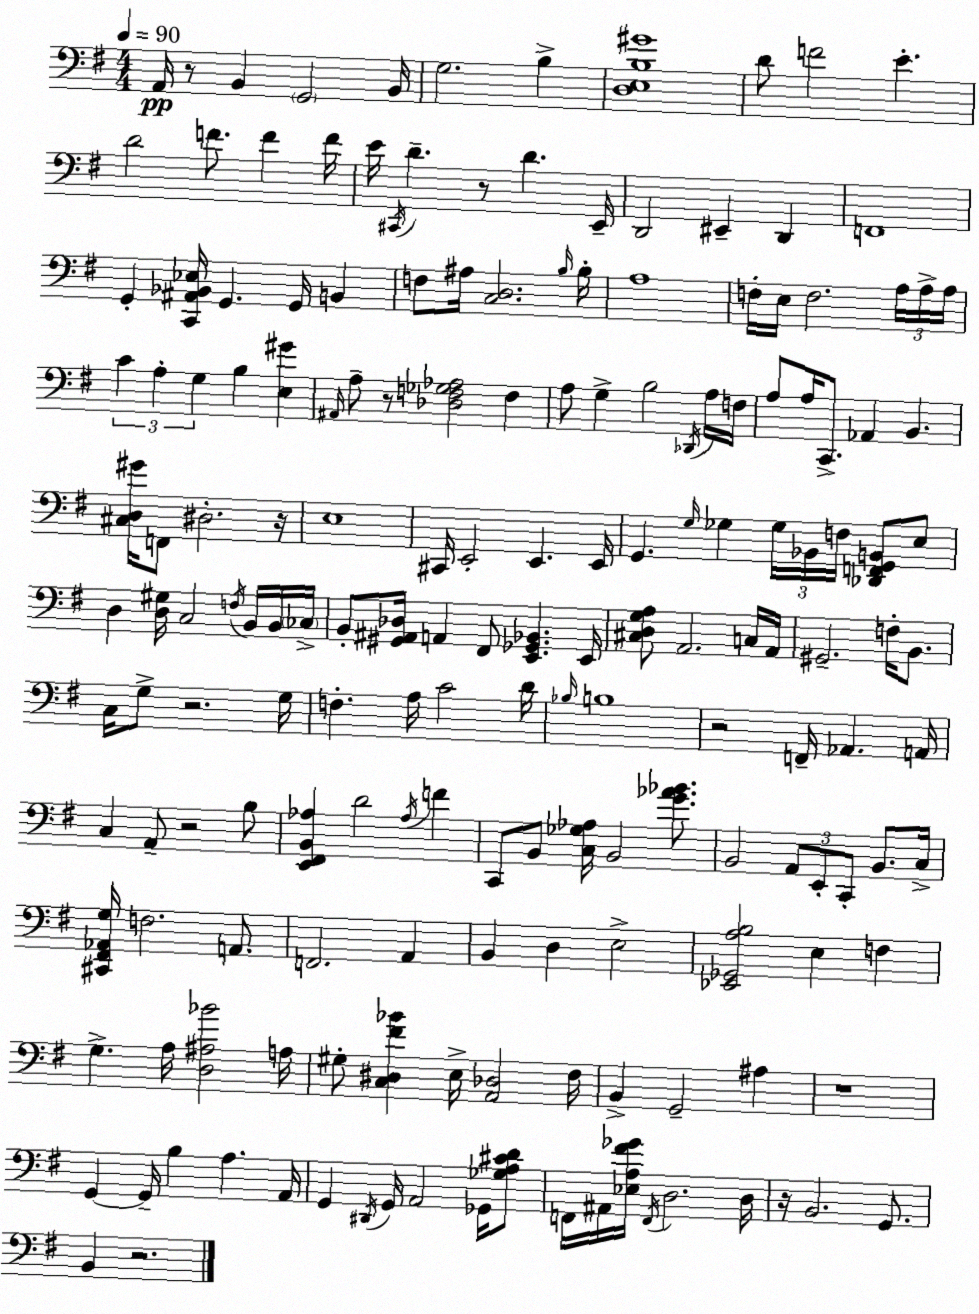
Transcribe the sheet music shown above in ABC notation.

X:1
T:
M:4/4
L:1/8
Q:1/4=90
K:G clef=bass
!pp!A,,/2 z B,,2 G,,4 B,,/2 | G,6 !accent!B,2 | [D,E,B,^G]8 | D =F4 .E3 |
D4 =F3/2 =F2 =F/2 | E/2 {/^C,,/2} !tenuto!D3 z D3 !tenuto!E,,/2 | D,,4 !tenuto!^E,,2 D,,2 | =F,,8 |
.G,,2 [C,,^A,,_B,,_E,]/2 G,,3 G,,/2 =B,,2 | =F, ^A,/2 [C,D,]6 {B,/2} .B,/2 | A,8 | .=F,/2 E,/2 =F,6 (3A,/2 !accent!A,/2 A,/2 |
(3C2 .A,2 G,2 B,2 [E,^G]2 | {^A,,/2} !tenuto!=A, z [_D,=F,_G,_A,]4 =F,2 | A, !accent!G,2 B,4 {/_D,,/2} A,/2 =F,/2 | A, A,/2 !accent!C,,3/2 _A,,2 B,,3 |
[^C,D,^G]/2 =F,, .^D,6 z/2 | E,8 | ^C,,/2 .E,,4 E,,3 E,,/2 | G,,3 {G,/2} _G,2 (3_G,/2 _B,,/2 =F,/2 [_D,,=F,,=G,,=B,,] E, |
D,2 [D,^G,]/2 C,4 {/=F,/2} B,,/2 B,,/2 !accent!_C,/2 | .B,, [^G,,^A,,_D,]/2 =A,,2 F,, [E,,_G,,_B,,]3 E,,/2 | [^C,D,G,A,] A,,6 =C,/2 A,,/2 | !tenuto!^G,,6 .=F,/2 B,,3/2 |
C,/2 !accent!G, z6 G,/2 | .=F,3 A,/2 C4 D/2 | {_B,/2} =B,8 | z4 !tenuto!=F,,/2 _A,,3 =A,,/2 |
C,2 !tenuto!A,, z4 B, | [E,,F,,B,,_A,]2 D4 {/_A,/2} =F2 | C,, B,, [C,_G,_A,]/2 B,,4 [=G_A_B]3/2 | B,,4 (3A,, .E,, .C,, B,,3/2 !accent!C,/2 |
[^C,,F,,_A,,G,]/2 =F,6 =A,,3/2 | =F,,6 A,,2 | B,,2 D,2 !accent!E,4 | [_E,,_G,,A,B,]4 =E,2 =F,2 |
!accent!G,3 A,/2 [D,^A,_B]4 =A,/2 | .^G, [C,^D,F_B]2 !accent!E,/2 [A,,_D,]4 F,/2 | !accent!B,,2 !tenuto!G,,4 ^A,2 | z8 |
G,,2- !tenuto!G,,/2 B,2 A,3 A,,/2 | G,,2 {/^D,,/2} G,,/2 A,,4 _G,,/2 [_G,A,^C=D] | =F,,/2 ^A,,/2 [_E,=A,^F_G]/2 {/=F,,/2} D,6 D,/2 | z/2 B,,6 G,,3/2 |
B,,2 z6 |]